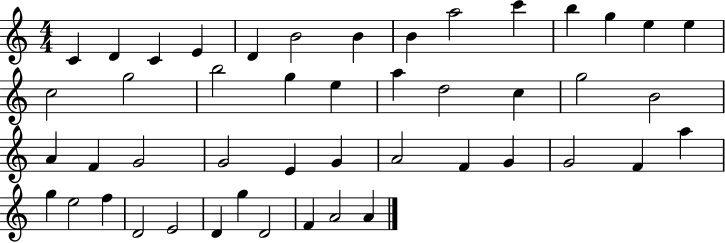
{
  \clef treble
  \numericTimeSignature
  \time 4/4
  \key c \major
  c'4 d'4 c'4 e'4 | d'4 b'2 b'4 | b'4 a''2 c'''4 | b''4 g''4 e''4 e''4 | \break c''2 g''2 | b''2 g''4 e''4 | a''4 d''2 c''4 | g''2 b'2 | \break a'4 f'4 g'2 | g'2 e'4 g'4 | a'2 f'4 g'4 | g'2 f'4 a''4 | \break g''4 e''2 f''4 | d'2 e'2 | d'4 g''4 d'2 | f'4 a'2 a'4 | \break \bar "|."
}